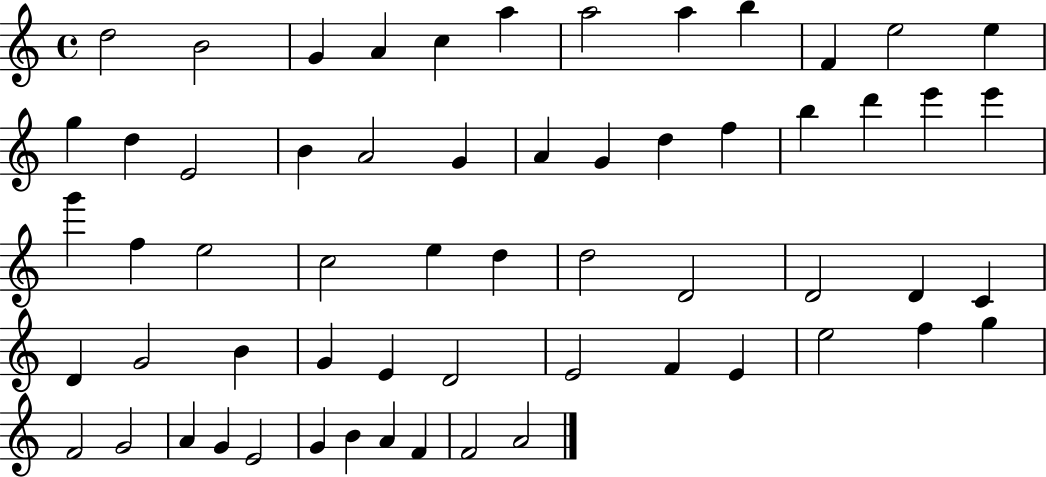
{
  \clef treble
  \time 4/4
  \defaultTimeSignature
  \key c \major
  d''2 b'2 | g'4 a'4 c''4 a''4 | a''2 a''4 b''4 | f'4 e''2 e''4 | \break g''4 d''4 e'2 | b'4 a'2 g'4 | a'4 g'4 d''4 f''4 | b''4 d'''4 e'''4 e'''4 | \break g'''4 f''4 e''2 | c''2 e''4 d''4 | d''2 d'2 | d'2 d'4 c'4 | \break d'4 g'2 b'4 | g'4 e'4 d'2 | e'2 f'4 e'4 | e''2 f''4 g''4 | \break f'2 g'2 | a'4 g'4 e'2 | g'4 b'4 a'4 f'4 | f'2 a'2 | \break \bar "|."
}